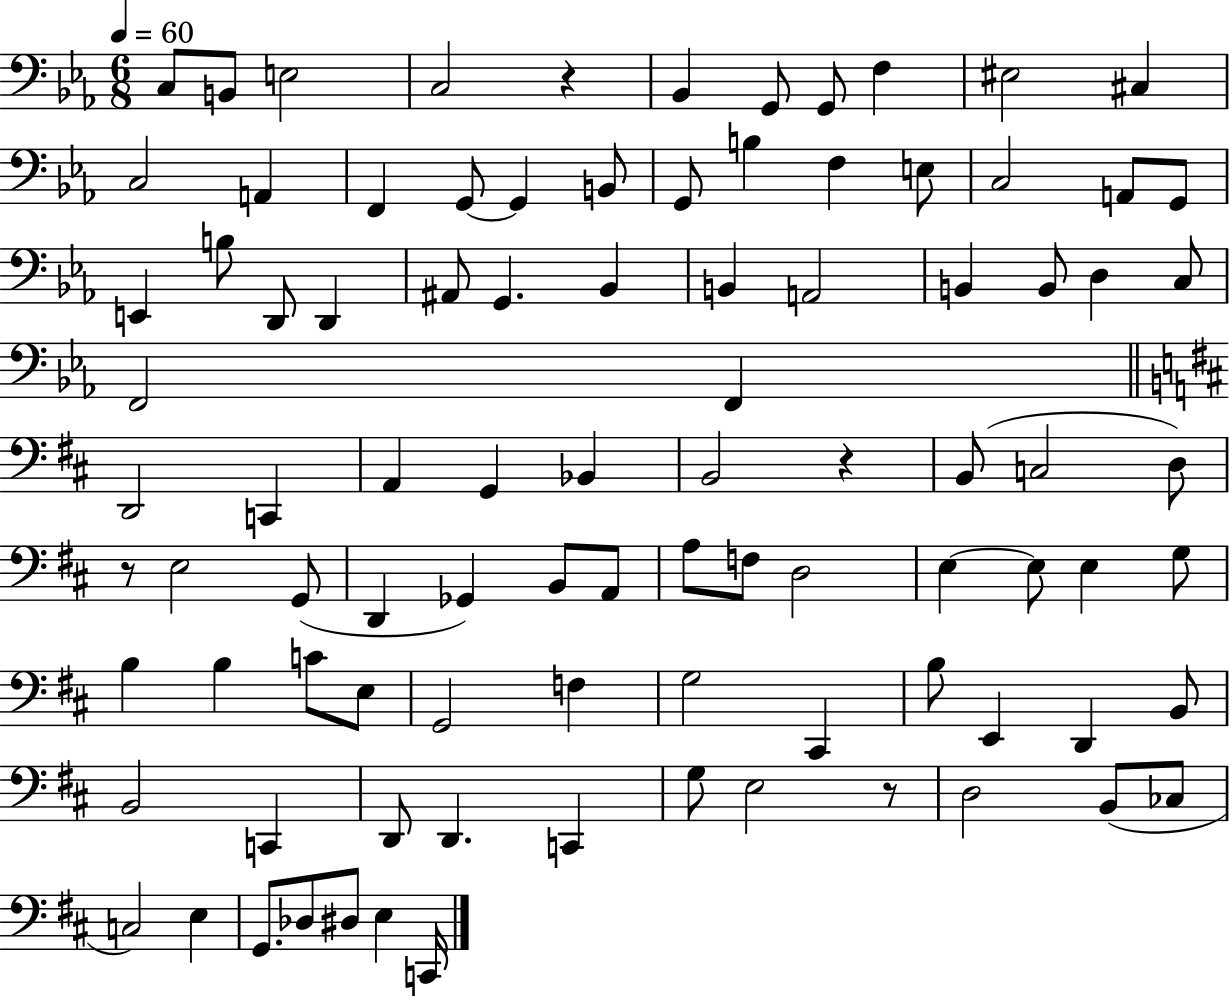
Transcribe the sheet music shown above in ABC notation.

X:1
T:
M:6/8
L:1/8
Q:1/4=60
K:Eb clef=bass
C, =B,, =E,4 | C,4 z2 | B,,2 G,, G,, F,2 | ^E,4 ^C,2 |
C,4 =A,,2 | F,,2 G,,- G,,2 =B,, | G,, =B,2 F,2 =E, | C,4 =A,, G,, |
=E,,2 =B, D,, D,,2 | ^A,, G,,3 B,,2 | =B,,2 =A,,4 | =B,,2 =B,, D,2 C, |
F,,4 F,,2 ||
K:D clef=bass
D,,4 =C,,2 | A,,2 G,,2 _B,,2 | B,,4 z2 | (B,, =C,4 D,) |
z E,4 (G,, | D,,2 _G,,2) B,, A,, | A, =F, D,4 | E,2- E, E,2 G, |
B,2 B,2 =C E, | G,,4 =F,2 | G,4 C,,2 | B, E,,2 D,,2 B,, |
B,,4 =C,,2 | D,, D,,3 =C,,2 | G, E,4 z | D,4 (B,, _C, |
=C,4) E,2 | G,,3/2 _D, ^D, E,2 =C,,/2 |]